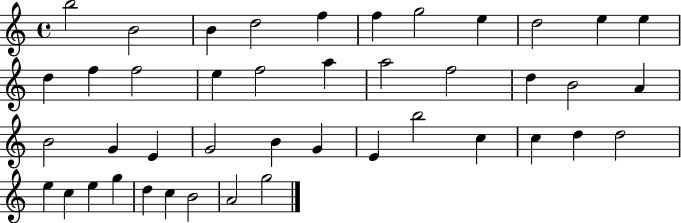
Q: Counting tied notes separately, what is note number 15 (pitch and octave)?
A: E5